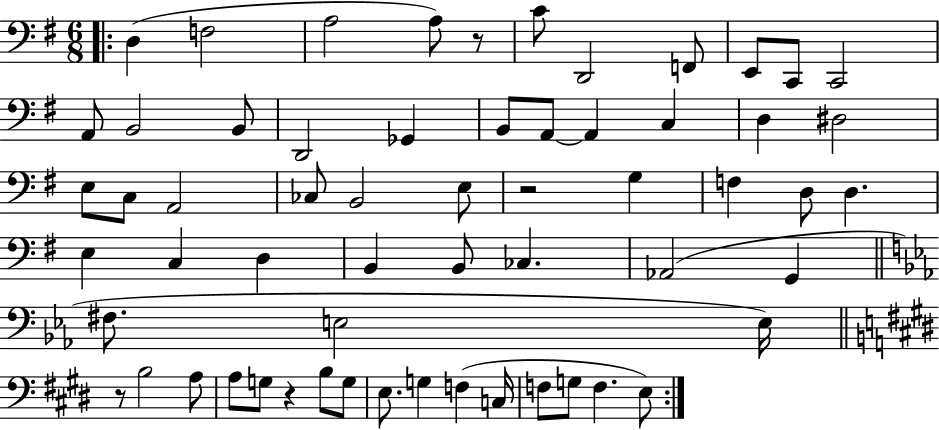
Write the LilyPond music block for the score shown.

{
  \clef bass
  \numericTimeSignature
  \time 6/8
  \key g \major
  \repeat volta 2 { \bar ".|:" d4( f2 | a2 a8) r8 | c'8 d,2 f,8 | e,8 c,8 c,2 | \break a,8 b,2 b,8 | d,2 ges,4 | b,8 a,8~ a,4 c4 | d4 dis2 | \break e8 c8 a,2 | ces8 b,2 e8 | r2 g4 | f4 d8 d4. | \break e4 c4 d4 | b,4 b,8 ces4. | aes,2( g,4 | \bar "||" \break \key ees \major fis8. e2 e16) | \bar "||" \break \key e \major r8 b2 a8 | a8 g8 r4 b8 g8 | e8. g4 f4( c16 | f8 g8 f4. e8) | \break }
}